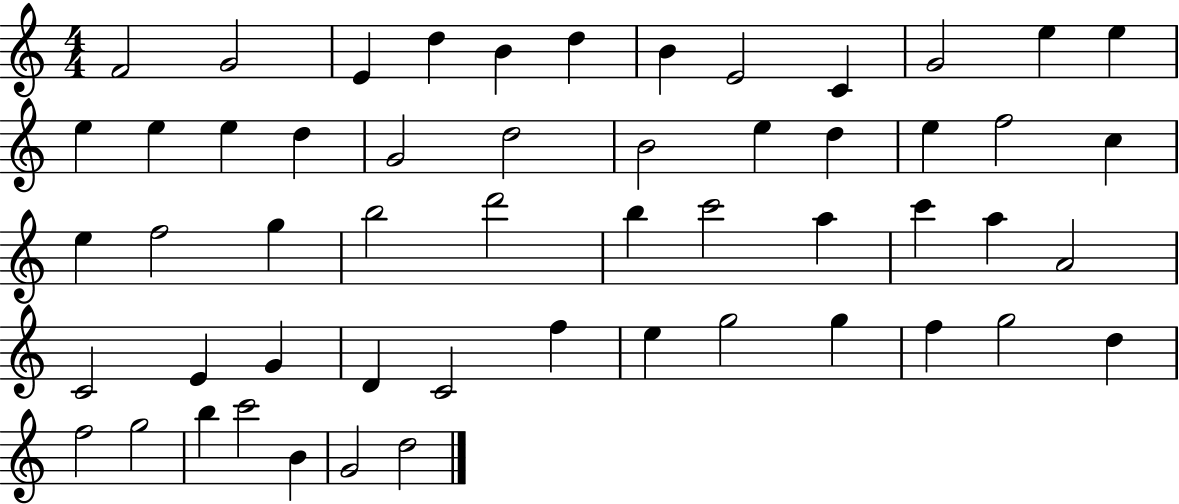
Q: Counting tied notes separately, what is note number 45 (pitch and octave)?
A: F5